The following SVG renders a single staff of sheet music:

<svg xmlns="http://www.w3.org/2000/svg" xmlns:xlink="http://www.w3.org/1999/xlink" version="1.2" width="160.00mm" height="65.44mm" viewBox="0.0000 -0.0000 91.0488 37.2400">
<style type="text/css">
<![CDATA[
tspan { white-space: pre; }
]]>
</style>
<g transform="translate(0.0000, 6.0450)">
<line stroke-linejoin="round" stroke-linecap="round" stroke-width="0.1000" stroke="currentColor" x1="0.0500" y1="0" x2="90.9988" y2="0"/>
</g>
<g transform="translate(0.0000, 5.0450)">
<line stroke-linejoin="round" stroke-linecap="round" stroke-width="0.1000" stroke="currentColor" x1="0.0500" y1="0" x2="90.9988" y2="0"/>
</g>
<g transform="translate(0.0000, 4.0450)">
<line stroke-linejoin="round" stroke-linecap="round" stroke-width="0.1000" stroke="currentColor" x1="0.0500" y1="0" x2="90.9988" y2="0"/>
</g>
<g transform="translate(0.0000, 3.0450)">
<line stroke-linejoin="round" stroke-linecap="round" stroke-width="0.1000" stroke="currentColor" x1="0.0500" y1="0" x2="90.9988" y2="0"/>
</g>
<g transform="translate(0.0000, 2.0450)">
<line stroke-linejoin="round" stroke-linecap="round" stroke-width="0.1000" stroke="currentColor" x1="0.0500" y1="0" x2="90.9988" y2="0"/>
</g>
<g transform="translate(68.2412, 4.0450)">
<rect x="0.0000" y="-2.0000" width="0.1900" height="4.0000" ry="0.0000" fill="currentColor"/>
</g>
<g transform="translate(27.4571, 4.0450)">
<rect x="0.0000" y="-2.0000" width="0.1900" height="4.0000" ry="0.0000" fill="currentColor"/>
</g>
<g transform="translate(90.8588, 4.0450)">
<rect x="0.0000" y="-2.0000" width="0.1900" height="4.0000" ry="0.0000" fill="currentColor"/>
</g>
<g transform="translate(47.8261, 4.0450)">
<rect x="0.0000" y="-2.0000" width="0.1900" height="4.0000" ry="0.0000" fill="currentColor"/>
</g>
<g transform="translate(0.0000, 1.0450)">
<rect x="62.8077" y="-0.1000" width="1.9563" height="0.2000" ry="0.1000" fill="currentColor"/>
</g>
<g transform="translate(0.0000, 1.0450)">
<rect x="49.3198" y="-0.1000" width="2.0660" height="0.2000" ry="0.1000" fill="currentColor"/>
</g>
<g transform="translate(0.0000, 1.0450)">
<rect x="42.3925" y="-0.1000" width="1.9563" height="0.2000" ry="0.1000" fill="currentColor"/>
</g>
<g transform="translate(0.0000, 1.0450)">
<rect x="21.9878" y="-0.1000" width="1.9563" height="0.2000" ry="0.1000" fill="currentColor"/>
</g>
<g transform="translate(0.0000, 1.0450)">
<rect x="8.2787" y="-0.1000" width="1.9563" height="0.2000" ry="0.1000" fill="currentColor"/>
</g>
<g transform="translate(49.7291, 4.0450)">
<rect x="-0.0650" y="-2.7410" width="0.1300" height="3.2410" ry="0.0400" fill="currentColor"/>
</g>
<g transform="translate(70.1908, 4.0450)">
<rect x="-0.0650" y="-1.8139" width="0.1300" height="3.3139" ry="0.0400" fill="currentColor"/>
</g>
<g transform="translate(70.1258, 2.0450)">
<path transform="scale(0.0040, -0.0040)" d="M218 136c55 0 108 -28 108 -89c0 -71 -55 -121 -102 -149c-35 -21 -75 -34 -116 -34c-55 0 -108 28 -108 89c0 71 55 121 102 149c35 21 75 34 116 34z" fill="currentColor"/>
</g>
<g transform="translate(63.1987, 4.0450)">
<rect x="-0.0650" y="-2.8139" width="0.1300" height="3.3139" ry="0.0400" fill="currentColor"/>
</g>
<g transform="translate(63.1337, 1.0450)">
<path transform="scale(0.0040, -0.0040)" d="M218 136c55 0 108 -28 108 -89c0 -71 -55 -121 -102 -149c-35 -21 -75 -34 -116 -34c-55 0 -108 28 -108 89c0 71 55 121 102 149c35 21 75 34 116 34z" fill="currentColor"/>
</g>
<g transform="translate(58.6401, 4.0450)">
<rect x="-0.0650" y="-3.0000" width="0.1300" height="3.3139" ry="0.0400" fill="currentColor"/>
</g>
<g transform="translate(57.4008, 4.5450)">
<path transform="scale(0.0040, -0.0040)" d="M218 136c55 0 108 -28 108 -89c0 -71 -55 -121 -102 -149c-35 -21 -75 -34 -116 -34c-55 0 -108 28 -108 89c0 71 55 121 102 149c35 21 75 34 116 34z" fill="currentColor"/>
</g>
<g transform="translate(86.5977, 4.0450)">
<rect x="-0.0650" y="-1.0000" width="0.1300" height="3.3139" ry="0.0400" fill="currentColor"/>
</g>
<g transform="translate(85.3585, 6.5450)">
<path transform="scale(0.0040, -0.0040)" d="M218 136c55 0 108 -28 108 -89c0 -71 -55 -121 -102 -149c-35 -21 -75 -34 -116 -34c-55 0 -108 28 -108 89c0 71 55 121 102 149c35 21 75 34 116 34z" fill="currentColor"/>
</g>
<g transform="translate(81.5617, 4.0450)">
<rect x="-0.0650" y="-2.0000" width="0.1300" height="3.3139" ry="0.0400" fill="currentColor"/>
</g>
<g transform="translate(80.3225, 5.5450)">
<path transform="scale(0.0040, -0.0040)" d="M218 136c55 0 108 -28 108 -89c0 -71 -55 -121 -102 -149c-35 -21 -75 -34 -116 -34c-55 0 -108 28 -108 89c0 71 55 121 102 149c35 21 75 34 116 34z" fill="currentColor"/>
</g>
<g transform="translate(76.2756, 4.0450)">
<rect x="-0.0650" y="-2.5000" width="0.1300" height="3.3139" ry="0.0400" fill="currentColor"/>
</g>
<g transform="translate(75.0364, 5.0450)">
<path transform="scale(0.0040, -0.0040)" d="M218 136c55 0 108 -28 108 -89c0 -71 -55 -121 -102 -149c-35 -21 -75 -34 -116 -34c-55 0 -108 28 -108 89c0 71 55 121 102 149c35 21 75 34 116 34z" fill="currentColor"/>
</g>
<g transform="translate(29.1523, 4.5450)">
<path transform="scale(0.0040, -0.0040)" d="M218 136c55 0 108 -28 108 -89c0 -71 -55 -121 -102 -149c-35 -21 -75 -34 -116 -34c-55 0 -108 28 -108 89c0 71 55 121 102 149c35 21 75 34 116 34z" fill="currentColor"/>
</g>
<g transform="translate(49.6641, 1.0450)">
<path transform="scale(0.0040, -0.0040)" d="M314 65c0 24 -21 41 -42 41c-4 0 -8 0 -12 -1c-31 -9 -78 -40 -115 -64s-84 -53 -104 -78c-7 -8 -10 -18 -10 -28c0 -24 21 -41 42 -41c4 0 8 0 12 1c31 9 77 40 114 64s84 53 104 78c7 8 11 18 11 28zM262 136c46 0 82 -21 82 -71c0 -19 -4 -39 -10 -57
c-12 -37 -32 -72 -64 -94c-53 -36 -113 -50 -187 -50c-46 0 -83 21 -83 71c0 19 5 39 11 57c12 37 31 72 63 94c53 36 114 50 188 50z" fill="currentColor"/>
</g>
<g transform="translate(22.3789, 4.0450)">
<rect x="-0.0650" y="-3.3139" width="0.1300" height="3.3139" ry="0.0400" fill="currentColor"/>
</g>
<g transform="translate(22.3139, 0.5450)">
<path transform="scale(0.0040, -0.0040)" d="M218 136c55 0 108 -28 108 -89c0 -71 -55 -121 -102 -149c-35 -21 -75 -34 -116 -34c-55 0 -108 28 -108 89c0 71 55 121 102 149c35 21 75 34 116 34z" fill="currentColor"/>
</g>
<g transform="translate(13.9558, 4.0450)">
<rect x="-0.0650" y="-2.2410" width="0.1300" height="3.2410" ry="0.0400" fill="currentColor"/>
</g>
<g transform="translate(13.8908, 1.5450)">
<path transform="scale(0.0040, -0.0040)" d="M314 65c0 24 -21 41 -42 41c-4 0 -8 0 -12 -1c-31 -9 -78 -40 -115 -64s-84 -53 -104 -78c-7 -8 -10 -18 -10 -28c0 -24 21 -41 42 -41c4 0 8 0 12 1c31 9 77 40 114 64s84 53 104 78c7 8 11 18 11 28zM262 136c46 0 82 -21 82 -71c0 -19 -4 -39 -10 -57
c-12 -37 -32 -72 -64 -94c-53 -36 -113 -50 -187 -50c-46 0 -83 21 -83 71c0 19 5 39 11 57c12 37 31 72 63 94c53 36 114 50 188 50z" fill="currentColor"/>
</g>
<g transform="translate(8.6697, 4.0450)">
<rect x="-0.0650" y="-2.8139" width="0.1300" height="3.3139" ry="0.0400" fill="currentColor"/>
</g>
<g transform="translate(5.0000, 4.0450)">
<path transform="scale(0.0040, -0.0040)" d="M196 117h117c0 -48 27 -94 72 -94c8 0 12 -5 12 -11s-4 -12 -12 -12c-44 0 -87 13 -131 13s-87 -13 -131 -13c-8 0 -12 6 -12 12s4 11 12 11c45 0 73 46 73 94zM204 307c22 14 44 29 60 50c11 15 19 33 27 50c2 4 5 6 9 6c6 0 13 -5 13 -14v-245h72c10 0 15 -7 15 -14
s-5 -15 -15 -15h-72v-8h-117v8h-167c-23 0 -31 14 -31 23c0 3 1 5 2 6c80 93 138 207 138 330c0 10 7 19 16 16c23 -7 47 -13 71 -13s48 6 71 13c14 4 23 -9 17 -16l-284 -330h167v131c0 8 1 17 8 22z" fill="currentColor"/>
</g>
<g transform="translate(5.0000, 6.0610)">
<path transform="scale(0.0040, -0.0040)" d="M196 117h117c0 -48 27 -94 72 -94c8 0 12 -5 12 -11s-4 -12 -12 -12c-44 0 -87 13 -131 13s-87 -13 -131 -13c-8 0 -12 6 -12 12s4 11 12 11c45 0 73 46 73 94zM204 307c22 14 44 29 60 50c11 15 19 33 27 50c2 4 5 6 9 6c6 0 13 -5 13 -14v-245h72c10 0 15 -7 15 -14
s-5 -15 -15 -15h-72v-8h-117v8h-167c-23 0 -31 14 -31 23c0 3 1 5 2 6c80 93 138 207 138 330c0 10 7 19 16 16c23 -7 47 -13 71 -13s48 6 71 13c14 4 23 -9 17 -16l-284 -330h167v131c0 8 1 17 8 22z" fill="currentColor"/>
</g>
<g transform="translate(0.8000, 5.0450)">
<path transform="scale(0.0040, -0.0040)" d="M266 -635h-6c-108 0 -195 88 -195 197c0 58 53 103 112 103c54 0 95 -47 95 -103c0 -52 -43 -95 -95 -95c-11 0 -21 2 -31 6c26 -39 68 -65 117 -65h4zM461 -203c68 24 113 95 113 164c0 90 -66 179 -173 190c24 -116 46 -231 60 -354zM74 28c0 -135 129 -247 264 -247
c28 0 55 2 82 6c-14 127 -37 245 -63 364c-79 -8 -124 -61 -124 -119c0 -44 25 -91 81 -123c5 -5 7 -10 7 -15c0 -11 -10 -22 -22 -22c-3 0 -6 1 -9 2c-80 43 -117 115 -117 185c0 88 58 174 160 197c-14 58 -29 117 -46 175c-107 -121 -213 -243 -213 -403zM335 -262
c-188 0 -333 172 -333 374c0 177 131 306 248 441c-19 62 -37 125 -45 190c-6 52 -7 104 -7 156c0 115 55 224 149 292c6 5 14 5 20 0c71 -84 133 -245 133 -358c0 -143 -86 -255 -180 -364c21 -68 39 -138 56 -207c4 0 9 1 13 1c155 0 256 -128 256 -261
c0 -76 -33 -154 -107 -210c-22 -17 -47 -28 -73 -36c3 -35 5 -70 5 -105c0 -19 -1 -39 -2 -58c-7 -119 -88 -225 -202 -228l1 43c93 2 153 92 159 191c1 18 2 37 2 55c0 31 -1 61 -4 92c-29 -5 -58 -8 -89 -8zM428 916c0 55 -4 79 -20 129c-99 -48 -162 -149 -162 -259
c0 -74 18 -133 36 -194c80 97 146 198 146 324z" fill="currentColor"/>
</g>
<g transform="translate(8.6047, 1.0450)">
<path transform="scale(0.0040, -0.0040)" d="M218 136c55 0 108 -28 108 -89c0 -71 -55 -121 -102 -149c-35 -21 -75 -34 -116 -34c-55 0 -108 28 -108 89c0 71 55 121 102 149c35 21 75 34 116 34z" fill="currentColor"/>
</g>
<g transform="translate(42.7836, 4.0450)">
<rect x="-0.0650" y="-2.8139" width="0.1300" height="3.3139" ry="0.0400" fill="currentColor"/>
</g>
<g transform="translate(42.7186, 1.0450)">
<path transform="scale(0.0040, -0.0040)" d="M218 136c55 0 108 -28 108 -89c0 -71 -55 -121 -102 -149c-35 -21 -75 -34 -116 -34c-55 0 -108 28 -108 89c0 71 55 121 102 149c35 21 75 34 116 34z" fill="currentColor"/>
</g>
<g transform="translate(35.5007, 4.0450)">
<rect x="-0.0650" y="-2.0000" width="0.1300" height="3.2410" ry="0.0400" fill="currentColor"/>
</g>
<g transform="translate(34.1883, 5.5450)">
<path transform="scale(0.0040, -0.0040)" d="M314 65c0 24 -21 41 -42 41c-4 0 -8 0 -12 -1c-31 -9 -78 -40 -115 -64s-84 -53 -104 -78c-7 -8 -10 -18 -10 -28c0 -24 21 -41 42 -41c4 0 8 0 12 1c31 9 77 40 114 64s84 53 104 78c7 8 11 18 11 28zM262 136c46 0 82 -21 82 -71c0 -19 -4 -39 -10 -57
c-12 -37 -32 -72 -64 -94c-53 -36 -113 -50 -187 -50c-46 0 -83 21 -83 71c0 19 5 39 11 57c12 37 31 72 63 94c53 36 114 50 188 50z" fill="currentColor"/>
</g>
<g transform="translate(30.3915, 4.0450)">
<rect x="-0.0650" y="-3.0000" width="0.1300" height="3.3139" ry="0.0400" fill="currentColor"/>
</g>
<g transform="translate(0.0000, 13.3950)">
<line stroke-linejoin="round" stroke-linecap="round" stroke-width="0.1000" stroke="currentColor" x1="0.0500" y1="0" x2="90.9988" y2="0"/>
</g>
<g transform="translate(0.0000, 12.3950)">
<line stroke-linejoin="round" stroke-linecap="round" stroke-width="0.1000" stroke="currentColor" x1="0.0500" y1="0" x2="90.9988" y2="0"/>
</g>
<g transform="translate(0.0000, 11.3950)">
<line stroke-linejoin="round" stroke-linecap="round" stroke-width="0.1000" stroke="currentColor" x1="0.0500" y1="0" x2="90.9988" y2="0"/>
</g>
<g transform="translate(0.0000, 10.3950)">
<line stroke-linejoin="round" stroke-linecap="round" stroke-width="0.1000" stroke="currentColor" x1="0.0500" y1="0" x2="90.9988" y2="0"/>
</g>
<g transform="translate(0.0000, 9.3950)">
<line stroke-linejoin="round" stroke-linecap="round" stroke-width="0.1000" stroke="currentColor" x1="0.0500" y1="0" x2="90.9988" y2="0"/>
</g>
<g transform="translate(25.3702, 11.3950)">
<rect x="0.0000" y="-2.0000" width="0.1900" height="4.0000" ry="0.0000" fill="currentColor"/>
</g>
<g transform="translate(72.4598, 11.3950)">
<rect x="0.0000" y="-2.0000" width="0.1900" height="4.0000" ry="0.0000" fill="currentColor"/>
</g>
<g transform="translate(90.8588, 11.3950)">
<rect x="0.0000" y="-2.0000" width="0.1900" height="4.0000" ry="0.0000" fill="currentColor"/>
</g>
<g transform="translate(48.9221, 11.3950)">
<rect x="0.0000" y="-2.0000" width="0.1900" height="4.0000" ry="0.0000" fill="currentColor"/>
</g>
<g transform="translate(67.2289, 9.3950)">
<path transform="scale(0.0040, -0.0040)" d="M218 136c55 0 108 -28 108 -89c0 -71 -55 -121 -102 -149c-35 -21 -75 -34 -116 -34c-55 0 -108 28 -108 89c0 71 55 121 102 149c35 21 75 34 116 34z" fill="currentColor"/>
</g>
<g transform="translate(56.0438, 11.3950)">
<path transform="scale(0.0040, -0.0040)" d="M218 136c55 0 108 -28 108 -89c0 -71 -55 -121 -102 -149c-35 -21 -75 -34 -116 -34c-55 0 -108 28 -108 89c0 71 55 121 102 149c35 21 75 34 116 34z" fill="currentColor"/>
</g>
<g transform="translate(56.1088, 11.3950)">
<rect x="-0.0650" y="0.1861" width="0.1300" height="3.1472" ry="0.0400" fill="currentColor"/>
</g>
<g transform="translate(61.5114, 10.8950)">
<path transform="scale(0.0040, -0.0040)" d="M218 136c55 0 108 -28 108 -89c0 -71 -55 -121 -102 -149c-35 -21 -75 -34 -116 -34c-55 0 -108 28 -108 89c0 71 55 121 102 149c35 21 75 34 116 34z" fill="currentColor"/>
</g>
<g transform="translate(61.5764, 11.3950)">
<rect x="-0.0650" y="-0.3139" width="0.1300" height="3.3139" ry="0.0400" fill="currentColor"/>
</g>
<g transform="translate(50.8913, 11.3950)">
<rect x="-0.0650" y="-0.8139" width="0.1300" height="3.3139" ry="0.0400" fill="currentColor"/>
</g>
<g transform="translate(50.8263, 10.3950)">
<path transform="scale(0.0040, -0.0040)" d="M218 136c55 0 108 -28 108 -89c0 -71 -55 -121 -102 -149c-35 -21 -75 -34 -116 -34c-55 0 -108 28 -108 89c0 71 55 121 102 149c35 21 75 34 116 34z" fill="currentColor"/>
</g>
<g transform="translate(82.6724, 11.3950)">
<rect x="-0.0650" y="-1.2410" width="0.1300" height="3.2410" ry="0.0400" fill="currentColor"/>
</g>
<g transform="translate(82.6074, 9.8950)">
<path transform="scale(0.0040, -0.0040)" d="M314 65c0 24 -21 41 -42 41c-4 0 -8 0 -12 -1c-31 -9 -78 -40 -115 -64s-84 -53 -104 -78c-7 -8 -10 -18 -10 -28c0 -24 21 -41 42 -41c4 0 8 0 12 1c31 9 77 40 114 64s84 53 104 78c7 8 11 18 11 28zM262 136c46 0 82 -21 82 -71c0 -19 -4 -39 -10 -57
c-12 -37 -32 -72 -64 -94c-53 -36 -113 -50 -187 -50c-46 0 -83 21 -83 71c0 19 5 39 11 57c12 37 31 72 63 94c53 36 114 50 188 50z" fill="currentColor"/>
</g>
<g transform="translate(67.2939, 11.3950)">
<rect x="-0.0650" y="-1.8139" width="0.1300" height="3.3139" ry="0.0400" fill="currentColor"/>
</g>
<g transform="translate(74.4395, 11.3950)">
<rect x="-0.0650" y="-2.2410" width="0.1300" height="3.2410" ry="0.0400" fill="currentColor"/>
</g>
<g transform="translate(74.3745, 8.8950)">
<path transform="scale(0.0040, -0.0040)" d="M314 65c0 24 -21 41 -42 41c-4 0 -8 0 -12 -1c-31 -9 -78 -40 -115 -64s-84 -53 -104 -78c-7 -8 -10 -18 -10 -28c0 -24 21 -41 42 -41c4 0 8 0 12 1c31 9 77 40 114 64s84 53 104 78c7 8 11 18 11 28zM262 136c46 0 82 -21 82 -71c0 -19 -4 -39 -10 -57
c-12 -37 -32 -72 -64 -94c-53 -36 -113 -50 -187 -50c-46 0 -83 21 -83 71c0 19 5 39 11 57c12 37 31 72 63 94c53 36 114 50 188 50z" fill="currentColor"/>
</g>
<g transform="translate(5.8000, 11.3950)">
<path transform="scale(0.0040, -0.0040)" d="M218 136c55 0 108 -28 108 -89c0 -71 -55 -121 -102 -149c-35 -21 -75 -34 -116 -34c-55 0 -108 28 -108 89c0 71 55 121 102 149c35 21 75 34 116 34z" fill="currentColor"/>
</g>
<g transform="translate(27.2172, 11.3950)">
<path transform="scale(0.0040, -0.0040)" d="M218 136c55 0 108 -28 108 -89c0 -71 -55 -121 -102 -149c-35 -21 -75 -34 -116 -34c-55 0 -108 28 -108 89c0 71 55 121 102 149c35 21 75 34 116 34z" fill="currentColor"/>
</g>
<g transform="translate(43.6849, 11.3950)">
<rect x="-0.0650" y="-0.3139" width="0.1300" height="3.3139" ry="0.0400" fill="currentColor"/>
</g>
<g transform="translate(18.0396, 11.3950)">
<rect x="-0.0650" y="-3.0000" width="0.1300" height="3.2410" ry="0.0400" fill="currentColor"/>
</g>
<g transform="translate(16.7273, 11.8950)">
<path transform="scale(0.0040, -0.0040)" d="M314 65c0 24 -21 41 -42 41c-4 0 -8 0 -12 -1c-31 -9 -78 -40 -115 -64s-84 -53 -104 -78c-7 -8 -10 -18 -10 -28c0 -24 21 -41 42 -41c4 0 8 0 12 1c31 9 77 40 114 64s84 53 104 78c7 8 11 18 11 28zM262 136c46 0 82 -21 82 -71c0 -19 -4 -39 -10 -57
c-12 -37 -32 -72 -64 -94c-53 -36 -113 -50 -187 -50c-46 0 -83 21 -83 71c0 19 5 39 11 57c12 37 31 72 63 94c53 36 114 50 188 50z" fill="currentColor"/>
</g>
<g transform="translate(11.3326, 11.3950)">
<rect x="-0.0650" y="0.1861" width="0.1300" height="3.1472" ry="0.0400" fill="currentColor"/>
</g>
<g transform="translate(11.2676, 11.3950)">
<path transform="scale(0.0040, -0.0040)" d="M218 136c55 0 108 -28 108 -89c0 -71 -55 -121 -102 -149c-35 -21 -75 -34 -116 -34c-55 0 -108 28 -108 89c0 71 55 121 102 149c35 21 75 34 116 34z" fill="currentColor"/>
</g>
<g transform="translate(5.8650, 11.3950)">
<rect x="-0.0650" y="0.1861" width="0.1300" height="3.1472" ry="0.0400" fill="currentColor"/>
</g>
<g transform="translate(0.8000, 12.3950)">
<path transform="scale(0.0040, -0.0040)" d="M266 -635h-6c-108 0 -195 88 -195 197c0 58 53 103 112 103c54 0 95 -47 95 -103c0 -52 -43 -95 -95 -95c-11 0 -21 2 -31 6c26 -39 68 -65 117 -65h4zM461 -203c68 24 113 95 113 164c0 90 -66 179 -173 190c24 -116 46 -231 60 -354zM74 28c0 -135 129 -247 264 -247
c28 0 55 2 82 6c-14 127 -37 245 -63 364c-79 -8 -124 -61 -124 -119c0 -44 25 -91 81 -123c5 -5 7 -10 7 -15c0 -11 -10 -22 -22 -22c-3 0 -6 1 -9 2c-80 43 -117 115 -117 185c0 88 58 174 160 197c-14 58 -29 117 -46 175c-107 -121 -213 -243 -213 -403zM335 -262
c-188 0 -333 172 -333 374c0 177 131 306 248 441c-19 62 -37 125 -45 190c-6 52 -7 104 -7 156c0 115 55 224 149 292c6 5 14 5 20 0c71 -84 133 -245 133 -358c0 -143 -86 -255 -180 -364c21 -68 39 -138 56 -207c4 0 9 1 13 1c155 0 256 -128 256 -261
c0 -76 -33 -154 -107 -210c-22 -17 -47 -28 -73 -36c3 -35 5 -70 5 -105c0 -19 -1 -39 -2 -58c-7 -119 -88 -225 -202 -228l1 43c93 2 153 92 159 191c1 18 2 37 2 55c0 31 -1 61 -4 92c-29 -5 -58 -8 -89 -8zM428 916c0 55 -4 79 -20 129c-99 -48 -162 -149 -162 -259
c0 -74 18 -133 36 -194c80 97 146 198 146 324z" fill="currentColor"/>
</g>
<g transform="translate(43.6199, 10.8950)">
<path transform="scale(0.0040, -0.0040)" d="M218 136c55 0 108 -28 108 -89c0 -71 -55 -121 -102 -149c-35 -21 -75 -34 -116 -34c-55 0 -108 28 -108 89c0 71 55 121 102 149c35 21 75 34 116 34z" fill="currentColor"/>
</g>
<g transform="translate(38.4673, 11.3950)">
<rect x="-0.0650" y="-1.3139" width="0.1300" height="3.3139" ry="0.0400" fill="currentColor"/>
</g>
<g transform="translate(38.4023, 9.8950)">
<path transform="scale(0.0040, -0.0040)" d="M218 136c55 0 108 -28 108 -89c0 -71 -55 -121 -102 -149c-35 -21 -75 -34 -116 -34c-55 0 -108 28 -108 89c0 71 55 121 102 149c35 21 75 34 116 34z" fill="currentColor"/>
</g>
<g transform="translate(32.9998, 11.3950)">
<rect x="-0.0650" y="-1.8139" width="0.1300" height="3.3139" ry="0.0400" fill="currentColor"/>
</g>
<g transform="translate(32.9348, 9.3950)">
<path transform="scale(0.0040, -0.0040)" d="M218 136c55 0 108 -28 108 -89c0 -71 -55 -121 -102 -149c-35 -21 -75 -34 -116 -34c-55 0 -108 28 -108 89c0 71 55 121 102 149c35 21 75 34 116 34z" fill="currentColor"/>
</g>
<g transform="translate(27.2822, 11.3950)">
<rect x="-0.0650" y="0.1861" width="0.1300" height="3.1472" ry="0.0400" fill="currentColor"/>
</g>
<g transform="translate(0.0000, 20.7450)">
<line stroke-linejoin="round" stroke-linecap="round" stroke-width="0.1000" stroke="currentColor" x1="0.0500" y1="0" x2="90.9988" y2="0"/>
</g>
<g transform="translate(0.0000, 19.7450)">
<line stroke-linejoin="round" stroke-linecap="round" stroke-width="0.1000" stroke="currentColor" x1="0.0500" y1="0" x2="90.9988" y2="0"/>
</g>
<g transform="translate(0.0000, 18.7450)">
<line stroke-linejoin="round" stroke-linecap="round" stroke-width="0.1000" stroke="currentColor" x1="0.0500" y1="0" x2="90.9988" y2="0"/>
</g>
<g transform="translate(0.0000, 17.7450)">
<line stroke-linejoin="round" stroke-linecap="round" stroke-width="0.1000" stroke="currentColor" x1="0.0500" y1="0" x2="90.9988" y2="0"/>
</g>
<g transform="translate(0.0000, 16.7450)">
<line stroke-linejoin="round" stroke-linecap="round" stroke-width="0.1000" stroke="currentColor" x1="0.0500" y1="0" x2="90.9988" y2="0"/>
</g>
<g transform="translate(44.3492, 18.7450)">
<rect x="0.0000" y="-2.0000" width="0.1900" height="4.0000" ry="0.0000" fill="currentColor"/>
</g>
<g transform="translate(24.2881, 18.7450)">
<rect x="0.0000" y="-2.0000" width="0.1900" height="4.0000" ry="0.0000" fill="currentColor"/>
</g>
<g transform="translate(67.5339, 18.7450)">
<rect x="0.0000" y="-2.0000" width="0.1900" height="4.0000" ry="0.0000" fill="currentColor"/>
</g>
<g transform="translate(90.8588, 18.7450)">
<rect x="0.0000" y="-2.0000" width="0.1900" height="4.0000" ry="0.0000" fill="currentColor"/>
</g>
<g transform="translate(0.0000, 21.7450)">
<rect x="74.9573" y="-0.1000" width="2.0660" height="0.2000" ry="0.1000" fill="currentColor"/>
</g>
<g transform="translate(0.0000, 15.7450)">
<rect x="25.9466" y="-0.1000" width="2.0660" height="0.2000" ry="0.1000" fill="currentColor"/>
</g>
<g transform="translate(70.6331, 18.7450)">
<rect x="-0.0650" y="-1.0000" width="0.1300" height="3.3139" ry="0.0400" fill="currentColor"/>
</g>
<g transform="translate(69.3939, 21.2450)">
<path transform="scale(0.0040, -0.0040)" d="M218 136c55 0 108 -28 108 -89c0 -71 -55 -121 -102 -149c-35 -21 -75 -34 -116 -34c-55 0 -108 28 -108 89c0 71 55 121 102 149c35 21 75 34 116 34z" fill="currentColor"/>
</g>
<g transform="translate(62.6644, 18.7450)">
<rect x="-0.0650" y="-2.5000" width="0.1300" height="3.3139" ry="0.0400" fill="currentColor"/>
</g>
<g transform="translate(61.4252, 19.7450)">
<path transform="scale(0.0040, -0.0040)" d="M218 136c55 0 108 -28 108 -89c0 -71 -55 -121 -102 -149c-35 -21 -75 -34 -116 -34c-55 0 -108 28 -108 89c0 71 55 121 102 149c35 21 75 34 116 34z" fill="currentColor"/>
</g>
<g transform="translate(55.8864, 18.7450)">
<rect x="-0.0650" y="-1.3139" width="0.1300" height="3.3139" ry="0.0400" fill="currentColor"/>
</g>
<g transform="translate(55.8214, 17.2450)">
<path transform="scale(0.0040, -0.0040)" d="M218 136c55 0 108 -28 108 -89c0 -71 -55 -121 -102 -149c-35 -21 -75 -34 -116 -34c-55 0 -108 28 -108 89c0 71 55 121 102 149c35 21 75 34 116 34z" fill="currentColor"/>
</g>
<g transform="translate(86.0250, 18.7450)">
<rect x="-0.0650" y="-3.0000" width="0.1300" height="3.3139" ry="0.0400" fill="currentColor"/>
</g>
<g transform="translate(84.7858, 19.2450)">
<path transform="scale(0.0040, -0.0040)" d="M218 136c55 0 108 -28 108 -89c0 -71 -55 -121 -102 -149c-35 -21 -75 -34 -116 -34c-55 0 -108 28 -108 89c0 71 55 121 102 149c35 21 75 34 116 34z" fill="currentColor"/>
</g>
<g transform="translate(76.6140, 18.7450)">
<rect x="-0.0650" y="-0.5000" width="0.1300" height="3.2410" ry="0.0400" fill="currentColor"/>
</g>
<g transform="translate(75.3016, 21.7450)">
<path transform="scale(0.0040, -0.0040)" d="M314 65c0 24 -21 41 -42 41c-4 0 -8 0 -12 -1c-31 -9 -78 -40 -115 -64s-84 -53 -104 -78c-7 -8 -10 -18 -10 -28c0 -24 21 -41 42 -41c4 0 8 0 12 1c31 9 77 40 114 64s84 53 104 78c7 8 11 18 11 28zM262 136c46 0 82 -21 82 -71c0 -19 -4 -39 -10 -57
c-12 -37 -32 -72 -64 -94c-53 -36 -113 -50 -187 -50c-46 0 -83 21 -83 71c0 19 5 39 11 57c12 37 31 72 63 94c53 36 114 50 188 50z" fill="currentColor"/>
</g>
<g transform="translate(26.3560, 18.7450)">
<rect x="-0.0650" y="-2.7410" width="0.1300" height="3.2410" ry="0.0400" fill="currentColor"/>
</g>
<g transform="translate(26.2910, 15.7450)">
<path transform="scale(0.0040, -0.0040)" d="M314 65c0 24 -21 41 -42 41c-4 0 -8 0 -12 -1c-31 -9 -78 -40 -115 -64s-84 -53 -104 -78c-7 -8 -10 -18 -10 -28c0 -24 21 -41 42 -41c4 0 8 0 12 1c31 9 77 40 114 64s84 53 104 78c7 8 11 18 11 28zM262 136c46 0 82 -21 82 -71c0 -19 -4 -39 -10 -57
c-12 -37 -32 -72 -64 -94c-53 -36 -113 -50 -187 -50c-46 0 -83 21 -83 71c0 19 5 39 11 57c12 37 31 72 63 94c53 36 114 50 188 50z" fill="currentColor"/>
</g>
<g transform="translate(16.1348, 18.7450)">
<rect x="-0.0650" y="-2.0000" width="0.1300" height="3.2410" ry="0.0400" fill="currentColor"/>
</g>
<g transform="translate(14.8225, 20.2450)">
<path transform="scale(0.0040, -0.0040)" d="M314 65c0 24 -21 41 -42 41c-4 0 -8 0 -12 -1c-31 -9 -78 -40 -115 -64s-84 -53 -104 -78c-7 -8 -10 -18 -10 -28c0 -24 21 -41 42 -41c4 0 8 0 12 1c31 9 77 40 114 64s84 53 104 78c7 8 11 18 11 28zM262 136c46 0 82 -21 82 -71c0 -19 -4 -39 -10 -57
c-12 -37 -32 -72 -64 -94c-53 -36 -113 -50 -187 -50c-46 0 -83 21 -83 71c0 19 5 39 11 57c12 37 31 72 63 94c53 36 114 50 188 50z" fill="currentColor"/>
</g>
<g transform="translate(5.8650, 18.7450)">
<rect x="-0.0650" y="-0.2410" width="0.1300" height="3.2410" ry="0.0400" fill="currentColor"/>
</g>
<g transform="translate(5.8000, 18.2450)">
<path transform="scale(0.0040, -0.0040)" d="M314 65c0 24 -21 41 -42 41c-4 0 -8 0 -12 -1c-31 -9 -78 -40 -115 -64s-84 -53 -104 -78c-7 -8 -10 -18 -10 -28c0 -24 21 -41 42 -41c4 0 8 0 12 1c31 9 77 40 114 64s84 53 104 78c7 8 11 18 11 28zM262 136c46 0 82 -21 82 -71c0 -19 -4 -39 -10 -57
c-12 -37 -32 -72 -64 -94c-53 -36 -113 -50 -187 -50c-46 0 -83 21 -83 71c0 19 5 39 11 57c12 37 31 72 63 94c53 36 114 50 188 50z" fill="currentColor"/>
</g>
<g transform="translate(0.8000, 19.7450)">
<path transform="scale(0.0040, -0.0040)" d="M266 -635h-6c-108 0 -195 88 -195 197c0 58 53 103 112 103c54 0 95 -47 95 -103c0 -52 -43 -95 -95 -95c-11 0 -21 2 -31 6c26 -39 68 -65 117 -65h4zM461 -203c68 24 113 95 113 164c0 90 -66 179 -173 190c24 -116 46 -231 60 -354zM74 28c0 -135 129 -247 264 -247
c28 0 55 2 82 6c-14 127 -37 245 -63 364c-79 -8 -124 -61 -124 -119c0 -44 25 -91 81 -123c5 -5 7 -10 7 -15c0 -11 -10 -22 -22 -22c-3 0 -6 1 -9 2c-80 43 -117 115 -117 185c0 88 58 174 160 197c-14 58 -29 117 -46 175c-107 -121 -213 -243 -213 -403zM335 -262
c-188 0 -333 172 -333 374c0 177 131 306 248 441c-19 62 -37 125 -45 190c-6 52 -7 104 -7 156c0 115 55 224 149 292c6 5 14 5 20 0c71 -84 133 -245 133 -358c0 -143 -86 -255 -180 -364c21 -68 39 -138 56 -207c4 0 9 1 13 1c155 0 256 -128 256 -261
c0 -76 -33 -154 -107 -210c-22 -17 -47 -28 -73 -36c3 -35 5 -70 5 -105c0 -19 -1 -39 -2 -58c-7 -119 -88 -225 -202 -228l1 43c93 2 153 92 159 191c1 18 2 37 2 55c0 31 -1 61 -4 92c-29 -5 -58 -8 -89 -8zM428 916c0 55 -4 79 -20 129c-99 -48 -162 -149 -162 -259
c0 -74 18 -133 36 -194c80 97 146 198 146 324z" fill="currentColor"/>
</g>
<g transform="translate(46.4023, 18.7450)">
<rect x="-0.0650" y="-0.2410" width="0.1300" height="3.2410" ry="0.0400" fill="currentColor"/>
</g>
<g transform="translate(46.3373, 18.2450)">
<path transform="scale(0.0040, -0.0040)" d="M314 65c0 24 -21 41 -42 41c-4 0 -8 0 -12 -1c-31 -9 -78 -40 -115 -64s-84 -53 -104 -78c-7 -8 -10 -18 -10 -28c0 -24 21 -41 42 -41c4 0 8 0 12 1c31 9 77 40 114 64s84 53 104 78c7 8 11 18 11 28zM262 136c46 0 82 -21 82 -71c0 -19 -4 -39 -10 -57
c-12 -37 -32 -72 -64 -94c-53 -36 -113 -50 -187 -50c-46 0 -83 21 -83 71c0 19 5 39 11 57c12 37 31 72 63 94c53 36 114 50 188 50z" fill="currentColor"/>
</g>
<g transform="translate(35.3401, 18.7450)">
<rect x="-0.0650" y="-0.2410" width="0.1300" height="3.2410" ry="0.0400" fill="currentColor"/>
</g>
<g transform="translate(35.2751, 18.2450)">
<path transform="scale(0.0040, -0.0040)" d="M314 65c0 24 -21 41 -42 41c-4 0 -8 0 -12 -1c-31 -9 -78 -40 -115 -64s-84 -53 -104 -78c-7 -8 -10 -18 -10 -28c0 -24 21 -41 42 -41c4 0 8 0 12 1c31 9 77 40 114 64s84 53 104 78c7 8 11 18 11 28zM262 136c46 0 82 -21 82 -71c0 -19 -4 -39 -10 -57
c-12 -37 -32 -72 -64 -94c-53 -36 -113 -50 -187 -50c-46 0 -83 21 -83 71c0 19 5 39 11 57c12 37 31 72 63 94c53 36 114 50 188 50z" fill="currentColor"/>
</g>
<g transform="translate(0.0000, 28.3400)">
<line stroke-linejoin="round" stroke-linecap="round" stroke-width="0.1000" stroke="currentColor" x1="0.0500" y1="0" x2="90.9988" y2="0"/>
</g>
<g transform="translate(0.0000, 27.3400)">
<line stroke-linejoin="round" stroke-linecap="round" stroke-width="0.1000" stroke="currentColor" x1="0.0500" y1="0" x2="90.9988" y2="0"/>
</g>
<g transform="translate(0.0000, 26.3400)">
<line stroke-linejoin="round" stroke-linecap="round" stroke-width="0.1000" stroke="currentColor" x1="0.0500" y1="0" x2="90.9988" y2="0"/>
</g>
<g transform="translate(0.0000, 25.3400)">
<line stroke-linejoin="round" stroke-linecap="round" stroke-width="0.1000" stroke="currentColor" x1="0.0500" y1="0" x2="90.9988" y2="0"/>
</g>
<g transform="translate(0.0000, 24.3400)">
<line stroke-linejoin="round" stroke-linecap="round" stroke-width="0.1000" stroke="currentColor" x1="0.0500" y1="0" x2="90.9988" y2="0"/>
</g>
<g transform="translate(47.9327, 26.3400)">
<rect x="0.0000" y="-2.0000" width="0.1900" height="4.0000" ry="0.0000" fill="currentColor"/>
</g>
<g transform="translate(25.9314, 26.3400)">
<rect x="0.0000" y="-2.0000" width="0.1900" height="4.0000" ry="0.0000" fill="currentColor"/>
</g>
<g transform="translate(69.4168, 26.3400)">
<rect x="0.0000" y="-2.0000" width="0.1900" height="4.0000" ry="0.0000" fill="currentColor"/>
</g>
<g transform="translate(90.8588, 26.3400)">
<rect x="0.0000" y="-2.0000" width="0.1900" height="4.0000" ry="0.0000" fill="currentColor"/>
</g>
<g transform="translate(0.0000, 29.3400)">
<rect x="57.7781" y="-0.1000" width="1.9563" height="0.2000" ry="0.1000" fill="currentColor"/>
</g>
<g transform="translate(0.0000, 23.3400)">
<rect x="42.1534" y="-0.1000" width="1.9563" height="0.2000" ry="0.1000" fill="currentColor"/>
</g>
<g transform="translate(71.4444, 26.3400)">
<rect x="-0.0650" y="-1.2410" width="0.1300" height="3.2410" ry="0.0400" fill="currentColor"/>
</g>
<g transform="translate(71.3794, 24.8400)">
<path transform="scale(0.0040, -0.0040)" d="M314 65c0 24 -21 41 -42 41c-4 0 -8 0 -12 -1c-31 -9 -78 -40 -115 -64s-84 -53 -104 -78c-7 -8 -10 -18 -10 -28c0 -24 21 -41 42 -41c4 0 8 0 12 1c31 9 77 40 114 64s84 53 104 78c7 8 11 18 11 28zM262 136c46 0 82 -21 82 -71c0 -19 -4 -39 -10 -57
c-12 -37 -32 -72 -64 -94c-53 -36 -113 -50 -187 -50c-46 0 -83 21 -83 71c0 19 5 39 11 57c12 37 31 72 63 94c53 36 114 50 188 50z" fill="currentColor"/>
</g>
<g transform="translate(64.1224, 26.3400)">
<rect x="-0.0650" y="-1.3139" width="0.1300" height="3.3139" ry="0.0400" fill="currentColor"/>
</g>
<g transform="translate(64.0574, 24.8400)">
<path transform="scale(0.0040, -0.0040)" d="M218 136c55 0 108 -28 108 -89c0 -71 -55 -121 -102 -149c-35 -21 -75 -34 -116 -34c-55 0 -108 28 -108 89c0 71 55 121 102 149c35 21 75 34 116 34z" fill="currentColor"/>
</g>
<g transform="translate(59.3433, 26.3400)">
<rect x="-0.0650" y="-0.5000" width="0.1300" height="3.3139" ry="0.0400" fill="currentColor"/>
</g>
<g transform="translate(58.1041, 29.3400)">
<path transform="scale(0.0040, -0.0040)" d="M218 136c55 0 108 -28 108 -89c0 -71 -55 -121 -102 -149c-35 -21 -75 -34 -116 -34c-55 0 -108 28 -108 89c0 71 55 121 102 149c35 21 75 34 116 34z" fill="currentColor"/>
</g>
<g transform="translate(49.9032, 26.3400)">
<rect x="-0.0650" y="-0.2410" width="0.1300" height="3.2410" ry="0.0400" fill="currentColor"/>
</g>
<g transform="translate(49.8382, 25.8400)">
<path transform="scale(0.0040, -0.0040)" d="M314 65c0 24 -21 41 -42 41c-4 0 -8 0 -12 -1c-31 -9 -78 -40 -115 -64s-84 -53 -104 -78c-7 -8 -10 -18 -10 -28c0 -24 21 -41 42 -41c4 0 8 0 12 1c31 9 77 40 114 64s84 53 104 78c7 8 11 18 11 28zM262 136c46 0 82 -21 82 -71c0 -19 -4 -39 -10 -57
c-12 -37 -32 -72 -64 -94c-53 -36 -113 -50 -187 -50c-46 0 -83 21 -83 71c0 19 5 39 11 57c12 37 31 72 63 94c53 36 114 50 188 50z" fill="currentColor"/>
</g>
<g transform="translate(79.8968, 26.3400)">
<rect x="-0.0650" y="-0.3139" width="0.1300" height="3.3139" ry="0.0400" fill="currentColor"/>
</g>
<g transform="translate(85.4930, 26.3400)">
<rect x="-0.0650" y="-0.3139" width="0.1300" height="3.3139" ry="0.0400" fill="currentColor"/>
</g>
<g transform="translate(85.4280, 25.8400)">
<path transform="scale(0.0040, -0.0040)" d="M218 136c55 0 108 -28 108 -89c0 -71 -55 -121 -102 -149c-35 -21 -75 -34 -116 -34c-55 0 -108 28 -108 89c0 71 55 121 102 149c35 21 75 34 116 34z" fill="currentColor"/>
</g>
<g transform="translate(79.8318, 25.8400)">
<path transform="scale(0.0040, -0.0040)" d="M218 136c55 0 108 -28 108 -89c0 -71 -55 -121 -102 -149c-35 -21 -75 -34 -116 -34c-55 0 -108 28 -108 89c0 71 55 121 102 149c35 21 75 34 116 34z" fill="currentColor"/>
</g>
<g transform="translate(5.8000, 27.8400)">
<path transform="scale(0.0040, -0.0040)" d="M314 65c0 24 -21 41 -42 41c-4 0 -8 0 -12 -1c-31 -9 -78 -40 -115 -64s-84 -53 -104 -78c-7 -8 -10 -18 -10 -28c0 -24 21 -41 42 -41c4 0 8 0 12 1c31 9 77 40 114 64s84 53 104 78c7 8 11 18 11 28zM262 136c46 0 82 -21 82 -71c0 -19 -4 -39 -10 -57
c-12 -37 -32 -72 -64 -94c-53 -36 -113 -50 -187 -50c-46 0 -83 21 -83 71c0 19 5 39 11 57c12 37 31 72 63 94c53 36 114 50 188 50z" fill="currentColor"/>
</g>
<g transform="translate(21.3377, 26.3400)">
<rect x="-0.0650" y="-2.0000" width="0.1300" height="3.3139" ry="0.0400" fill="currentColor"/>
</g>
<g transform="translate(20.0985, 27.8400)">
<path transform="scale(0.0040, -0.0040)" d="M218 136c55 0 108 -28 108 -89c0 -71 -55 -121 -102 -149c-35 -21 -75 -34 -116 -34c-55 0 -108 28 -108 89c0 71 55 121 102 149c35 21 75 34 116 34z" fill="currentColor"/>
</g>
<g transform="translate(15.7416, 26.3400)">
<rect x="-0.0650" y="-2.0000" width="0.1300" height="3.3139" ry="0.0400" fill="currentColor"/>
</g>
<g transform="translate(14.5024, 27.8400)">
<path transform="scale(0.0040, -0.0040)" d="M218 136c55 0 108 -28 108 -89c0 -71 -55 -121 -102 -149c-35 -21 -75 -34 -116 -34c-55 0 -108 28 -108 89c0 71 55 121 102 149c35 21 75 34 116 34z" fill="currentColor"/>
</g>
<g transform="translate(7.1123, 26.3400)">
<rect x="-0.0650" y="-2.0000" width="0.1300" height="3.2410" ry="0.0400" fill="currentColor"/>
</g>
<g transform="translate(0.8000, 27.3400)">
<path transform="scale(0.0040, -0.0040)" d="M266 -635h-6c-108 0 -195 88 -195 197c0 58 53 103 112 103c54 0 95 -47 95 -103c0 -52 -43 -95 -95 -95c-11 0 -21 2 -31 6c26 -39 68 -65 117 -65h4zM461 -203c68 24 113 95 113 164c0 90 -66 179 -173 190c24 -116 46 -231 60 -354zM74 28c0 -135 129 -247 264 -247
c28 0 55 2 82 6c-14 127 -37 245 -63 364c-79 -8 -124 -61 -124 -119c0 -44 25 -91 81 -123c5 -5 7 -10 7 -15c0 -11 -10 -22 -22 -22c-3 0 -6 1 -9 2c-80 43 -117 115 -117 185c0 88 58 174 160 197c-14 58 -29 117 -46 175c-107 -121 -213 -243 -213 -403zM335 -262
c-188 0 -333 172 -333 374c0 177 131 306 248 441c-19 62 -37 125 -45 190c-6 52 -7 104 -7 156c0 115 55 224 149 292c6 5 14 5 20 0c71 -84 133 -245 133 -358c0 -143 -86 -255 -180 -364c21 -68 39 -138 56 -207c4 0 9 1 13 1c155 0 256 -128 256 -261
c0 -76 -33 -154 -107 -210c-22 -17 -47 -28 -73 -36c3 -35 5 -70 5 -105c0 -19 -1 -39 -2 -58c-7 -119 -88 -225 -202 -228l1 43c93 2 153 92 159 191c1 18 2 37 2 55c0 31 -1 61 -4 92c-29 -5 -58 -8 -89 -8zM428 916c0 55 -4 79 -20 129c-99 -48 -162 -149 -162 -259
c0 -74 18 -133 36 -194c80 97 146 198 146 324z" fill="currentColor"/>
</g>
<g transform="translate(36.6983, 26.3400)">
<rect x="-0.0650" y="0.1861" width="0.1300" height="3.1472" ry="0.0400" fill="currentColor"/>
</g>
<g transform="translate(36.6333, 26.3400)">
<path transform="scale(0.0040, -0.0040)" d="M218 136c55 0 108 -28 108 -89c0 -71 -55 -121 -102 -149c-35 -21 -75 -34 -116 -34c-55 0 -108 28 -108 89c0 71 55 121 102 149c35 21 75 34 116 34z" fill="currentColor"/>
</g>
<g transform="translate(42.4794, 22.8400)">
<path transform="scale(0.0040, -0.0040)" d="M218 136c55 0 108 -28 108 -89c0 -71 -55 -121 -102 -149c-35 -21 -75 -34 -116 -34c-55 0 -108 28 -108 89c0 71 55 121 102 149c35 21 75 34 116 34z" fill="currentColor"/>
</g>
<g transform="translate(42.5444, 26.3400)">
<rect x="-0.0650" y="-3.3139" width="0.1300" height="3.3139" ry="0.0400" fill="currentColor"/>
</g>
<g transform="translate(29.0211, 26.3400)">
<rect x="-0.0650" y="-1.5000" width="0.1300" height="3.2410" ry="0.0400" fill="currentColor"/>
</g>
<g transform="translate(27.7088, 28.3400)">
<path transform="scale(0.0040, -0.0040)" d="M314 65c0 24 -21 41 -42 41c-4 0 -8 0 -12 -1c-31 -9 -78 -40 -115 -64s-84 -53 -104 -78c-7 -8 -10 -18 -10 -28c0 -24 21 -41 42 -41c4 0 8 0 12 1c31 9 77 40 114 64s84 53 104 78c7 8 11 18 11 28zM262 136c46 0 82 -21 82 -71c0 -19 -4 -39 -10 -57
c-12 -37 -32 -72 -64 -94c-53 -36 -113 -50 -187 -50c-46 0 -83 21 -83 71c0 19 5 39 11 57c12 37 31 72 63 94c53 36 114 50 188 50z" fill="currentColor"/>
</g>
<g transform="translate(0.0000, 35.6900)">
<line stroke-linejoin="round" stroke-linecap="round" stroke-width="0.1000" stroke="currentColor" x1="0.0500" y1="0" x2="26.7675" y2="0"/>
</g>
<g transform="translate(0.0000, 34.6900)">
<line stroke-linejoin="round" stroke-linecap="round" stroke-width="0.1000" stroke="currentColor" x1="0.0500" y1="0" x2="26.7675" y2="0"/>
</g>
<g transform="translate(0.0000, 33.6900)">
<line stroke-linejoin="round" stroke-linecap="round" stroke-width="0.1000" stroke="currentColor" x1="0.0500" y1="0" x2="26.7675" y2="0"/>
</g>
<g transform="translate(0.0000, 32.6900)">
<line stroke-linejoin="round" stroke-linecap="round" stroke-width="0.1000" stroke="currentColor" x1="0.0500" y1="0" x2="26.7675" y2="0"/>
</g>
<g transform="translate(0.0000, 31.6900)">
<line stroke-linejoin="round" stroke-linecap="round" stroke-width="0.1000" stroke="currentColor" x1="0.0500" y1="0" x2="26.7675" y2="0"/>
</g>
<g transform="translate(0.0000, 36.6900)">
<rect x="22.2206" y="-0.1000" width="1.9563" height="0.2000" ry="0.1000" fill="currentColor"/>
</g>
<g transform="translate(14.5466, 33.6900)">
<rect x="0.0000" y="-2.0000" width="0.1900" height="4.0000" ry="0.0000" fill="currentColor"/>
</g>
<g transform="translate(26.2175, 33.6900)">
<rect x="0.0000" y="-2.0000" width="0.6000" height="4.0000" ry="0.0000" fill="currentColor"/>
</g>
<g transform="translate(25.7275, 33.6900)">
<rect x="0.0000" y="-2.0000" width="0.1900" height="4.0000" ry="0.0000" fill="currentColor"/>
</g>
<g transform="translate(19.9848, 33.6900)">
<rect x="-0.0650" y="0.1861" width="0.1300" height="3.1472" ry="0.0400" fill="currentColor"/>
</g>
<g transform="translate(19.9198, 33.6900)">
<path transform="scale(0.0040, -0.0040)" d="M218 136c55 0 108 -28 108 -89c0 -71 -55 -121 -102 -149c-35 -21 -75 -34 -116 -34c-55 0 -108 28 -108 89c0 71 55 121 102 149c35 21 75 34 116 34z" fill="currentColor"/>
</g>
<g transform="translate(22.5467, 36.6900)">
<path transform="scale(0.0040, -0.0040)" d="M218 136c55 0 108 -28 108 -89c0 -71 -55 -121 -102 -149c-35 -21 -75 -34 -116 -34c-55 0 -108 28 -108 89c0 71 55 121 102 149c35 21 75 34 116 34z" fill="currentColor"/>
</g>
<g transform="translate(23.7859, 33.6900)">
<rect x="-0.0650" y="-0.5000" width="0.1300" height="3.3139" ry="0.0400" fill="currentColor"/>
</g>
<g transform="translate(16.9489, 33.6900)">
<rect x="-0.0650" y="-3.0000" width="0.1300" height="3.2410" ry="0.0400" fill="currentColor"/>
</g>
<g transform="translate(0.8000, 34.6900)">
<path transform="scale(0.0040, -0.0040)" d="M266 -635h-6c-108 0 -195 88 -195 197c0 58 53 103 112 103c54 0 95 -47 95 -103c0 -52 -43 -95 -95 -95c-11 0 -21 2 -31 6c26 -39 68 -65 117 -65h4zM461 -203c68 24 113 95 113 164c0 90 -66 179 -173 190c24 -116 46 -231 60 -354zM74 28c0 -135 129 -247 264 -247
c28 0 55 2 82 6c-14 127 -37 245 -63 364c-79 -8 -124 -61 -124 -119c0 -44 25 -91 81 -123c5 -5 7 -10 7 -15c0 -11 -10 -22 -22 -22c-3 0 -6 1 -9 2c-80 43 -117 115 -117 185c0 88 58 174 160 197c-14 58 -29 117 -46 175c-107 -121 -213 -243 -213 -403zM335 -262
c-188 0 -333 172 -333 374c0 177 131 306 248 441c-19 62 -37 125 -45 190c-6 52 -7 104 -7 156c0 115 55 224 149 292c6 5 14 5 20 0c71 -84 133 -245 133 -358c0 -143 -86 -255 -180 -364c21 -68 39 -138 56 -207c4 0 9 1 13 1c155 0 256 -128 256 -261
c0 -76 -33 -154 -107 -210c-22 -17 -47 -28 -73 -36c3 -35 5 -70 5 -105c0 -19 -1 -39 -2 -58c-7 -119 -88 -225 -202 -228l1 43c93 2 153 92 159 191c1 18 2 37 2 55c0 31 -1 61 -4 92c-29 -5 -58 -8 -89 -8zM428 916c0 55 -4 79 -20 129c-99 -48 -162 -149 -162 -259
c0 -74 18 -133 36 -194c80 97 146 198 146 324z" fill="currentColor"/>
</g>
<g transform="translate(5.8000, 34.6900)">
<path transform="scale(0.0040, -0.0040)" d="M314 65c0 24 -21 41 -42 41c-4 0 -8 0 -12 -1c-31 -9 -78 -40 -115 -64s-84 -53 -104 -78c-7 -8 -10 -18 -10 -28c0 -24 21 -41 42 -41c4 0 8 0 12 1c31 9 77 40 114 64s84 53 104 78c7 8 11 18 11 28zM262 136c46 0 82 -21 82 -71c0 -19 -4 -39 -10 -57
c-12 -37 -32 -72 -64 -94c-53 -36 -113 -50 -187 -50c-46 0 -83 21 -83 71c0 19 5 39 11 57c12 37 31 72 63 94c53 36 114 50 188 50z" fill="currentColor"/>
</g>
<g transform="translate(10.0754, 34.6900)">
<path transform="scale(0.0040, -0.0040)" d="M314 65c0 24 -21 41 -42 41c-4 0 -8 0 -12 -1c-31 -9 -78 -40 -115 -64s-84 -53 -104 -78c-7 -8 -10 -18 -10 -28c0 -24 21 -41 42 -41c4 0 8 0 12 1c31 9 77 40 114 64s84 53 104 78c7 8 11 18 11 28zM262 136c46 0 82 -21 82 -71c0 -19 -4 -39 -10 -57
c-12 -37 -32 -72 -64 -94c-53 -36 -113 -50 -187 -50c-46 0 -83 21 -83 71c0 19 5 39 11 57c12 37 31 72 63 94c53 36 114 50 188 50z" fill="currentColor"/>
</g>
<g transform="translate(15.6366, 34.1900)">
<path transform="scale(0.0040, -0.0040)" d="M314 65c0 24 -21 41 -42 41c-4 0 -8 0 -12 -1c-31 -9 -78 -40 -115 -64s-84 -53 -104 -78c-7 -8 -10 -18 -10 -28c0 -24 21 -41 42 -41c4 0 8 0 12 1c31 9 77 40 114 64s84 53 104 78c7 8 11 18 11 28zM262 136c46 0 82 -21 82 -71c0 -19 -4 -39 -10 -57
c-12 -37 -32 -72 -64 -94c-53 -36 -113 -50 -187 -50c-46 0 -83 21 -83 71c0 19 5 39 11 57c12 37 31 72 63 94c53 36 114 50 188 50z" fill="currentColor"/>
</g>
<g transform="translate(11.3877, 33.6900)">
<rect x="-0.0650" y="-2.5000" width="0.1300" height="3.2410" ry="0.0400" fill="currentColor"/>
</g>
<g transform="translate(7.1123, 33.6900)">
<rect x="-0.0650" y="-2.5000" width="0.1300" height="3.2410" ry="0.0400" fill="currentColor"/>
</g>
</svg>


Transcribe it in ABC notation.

X:1
T:
M:4/4
L:1/8
K:C
a2 g4 b2 | A2 F4 a2 | a4 A2 a2 | f2 G2 F2 D2 |
B2 B2 A4 | B2 f2 e2 c2 | d2 B2 c2 f2 | g4 e4 |
c4 F4 | a4 c4 | c4 e2 G2 | D2 C4 A2 |
F4 F2 F2 | E4 B2 b2 | c4 C2 e2 | e4 c2 c2 |
G4 G4 | A4 B2 C2 |]